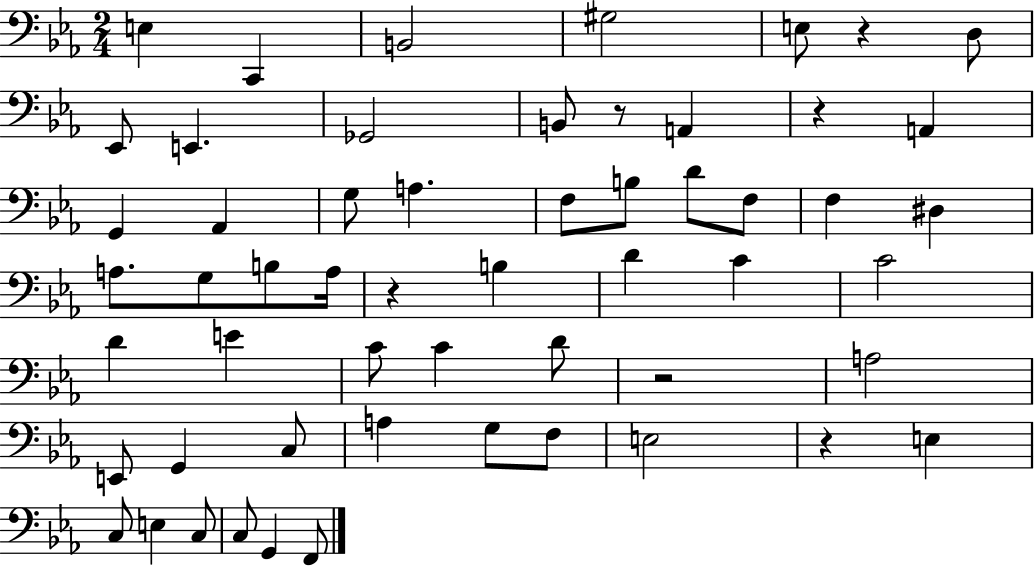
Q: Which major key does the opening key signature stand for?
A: Eb major